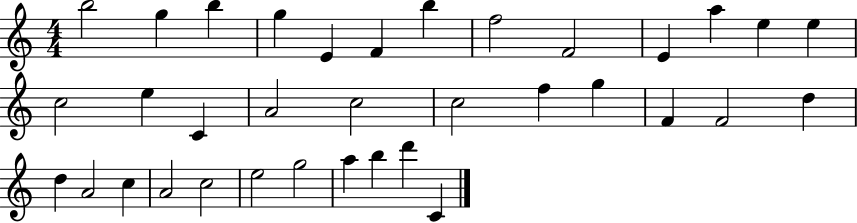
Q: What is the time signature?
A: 4/4